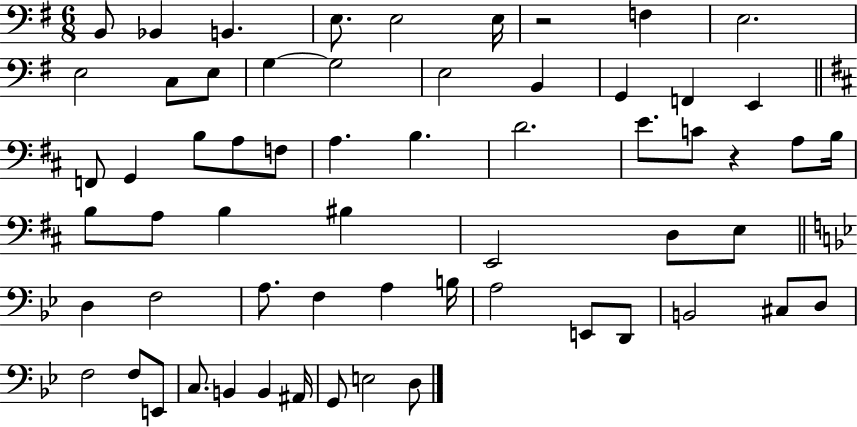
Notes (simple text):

B2/e Bb2/q B2/q. E3/e. E3/h E3/s R/h F3/q E3/h. E3/h C3/e E3/e G3/q G3/h E3/h B2/q G2/q F2/q E2/q F2/e G2/q B3/e A3/e F3/e A3/q. B3/q. D4/h. E4/e. C4/e R/q A3/e B3/s B3/e A3/e B3/q B#3/q E2/h D3/e E3/e D3/q F3/h A3/e. F3/q A3/q B3/s A3/h E2/e D2/e B2/h C#3/e D3/e F3/h F3/e E2/e C3/e. B2/q B2/q A#2/s G2/e E3/h D3/e